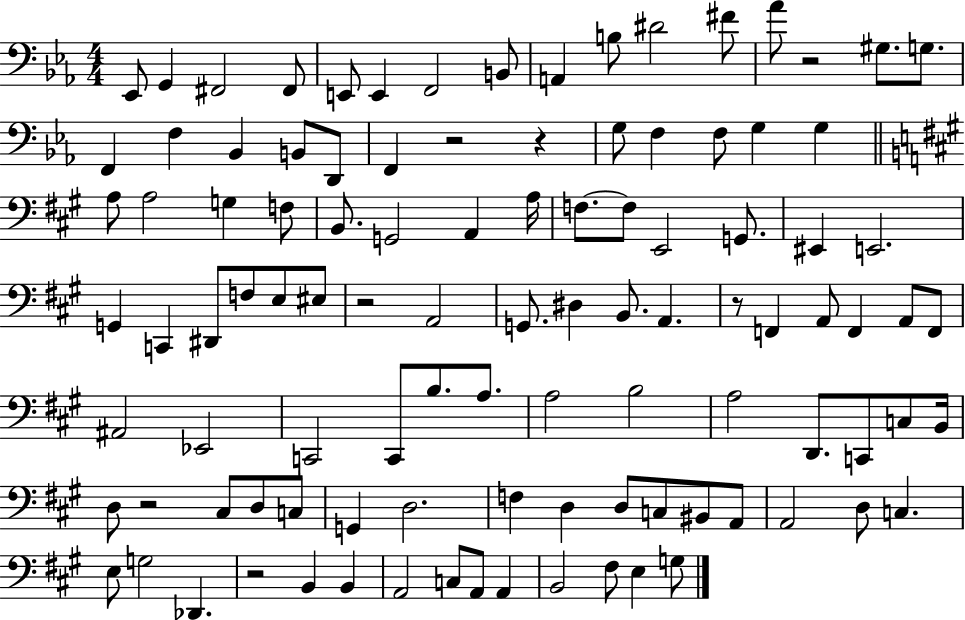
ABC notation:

X:1
T:
M:4/4
L:1/8
K:Eb clef=bass
E,, G,,2 ^F,,4 ^F,, | =E,, =E,,2 F,,4 =B,, | =A,,2 =B, ^D4 ^F | A z4 ^G,3/2 =G,3/2 |
F,,2 F,2 B,,2 =B,, D,, | F,,2 z4 z2 | G, F,2 F, G,2 G,2 ||
K:A clef=bass
A, A,4 =G,2 =F, | B,,3/2 =G,,4 A,,2 A,/2 | =F,3/2- =F, E,,4 =G,,3/2 | ^E,,2 =E,,6 |
=G,,2 =C,,2 ^D,, =F, E, ^E, | z4 A,,4 | =G,,3/2 ^D,2 B,,3/2 A,,3 | z =F,,2 A,, =F,,2 A,, =F,, |
^A,,4 _E,,4 | =C,,4 =C,, B,3/2 A,3/2 | A,4 B,4 | A,4 D,,3/2 =C,, =C, B,,/2 |
D, z4 C, D, =C, | =G,,2 D,6 | =F,2 D,2 D, =C, ^B,, A,, | A,,4 D, =C,3 |
E, =G,4 _D,,3 | z4 B,,2 B,,2 | A,,4 =C, A,, A,,2 | B,,4 F, E,2 =G, |]